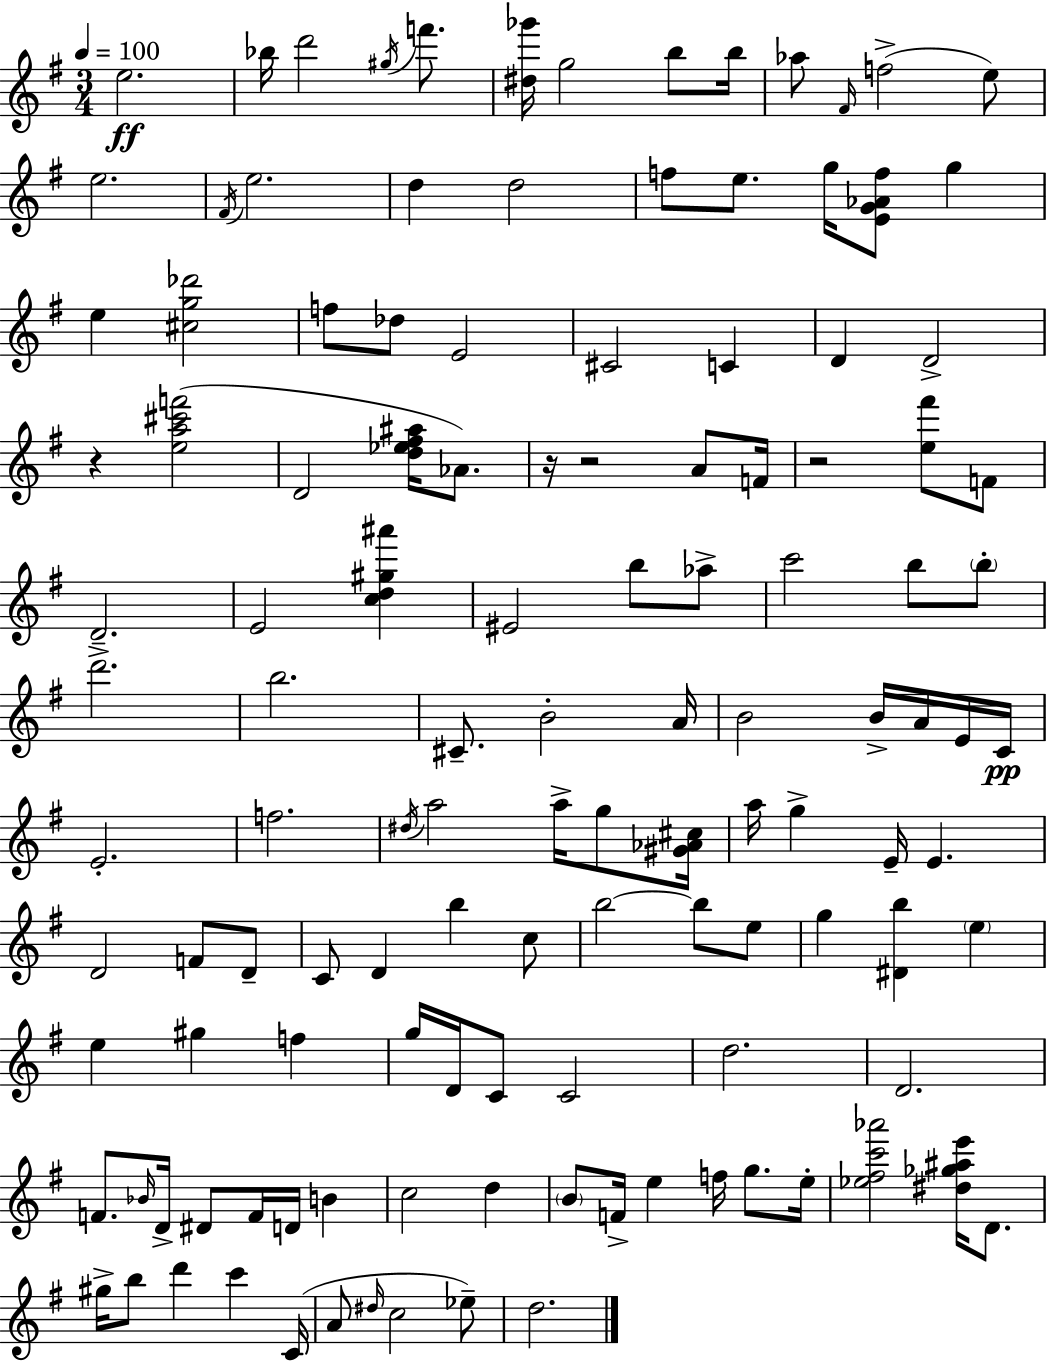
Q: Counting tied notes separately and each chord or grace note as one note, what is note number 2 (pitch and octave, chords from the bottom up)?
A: Bb5